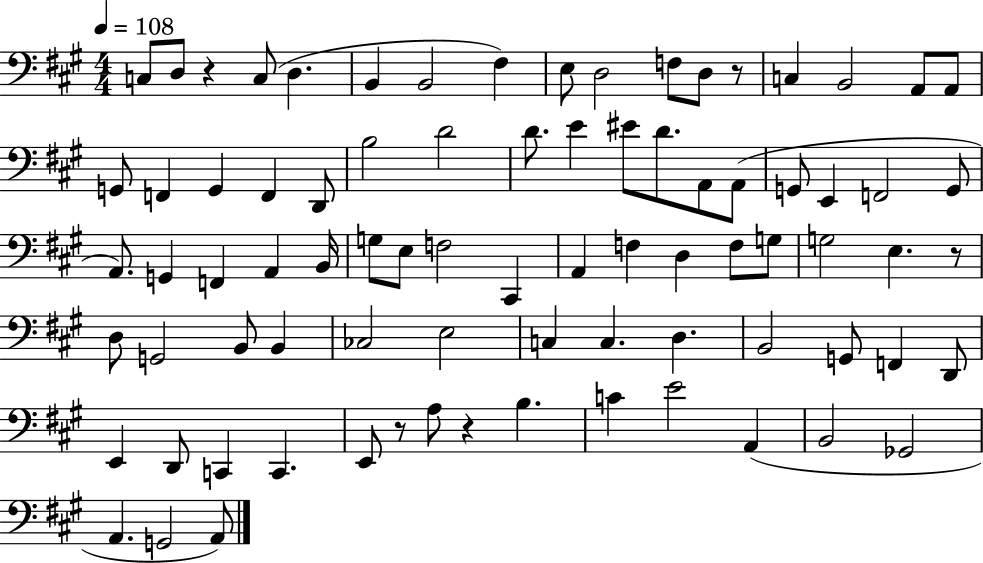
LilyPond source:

{
  \clef bass
  \numericTimeSignature
  \time 4/4
  \key a \major
  \tempo 4 = 108
  c8 d8 r4 c8( d4. | b,4 b,2 fis4) | e8 d2 f8 d8 r8 | c4 b,2 a,8 a,8 | \break g,8 f,4 g,4 f,4 d,8 | b2 d'2 | d'8. e'4 eis'8 d'8. a,8 a,8( | g,8 e,4 f,2 g,8 | \break a,8.) g,4 f,4 a,4 b,16 | g8 e8 f2 cis,4 | a,4 f4 d4 f8 g8 | g2 e4. r8 | \break d8 g,2 b,8 b,4 | ces2 e2 | c4 c4. d4. | b,2 g,8 f,4 d,8 | \break e,4 d,8 c,4 c,4. | e,8 r8 a8 r4 b4. | c'4 e'2 a,4( | b,2 ges,2 | \break a,4. g,2 a,8) | \bar "|."
}